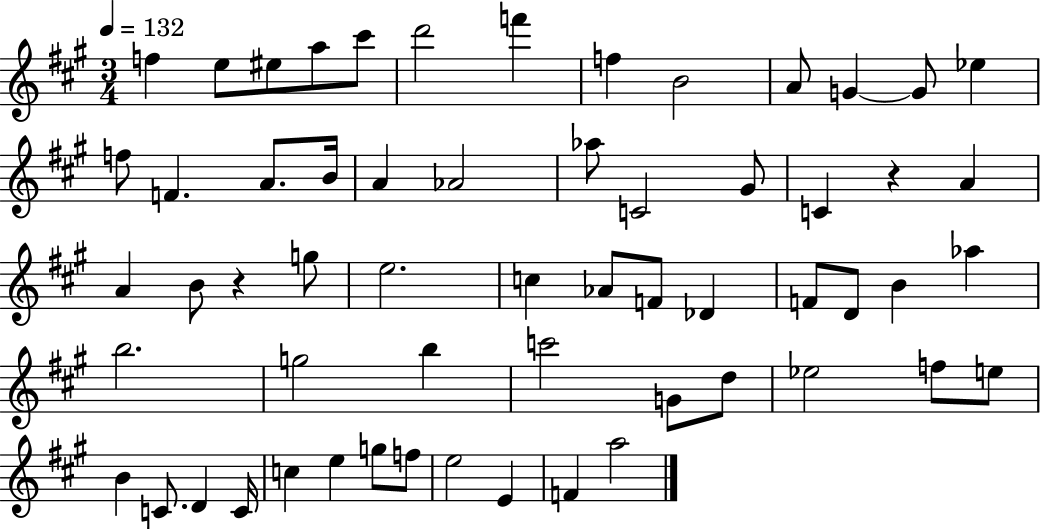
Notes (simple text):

F5/q E5/e E#5/e A5/e C#6/e D6/h F6/q F5/q B4/h A4/e G4/q G4/e Eb5/q F5/e F4/q. A4/e. B4/s A4/q Ab4/h Ab5/e C4/h G#4/e C4/q R/q A4/q A4/q B4/e R/q G5/e E5/h. C5/q Ab4/e F4/e Db4/q F4/e D4/e B4/q Ab5/q B5/h. G5/h B5/q C6/h G4/e D5/e Eb5/h F5/e E5/e B4/q C4/e. D4/q C4/s C5/q E5/q G5/e F5/e E5/h E4/q F4/q A5/h